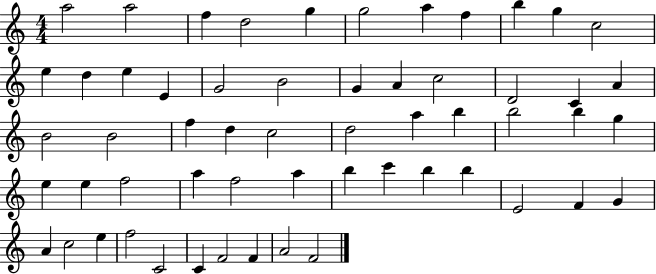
{
  \clef treble
  \numericTimeSignature
  \time 4/4
  \key c \major
  a''2 a''2 | f''4 d''2 g''4 | g''2 a''4 f''4 | b''4 g''4 c''2 | \break e''4 d''4 e''4 e'4 | g'2 b'2 | g'4 a'4 c''2 | d'2 c'4 a'4 | \break b'2 b'2 | f''4 d''4 c''2 | d''2 a''4 b''4 | b''2 b''4 g''4 | \break e''4 e''4 f''2 | a''4 f''2 a''4 | b''4 c'''4 b''4 b''4 | e'2 f'4 g'4 | \break a'4 c''2 e''4 | f''2 c'2 | c'4 f'2 f'4 | a'2 f'2 | \break \bar "|."
}